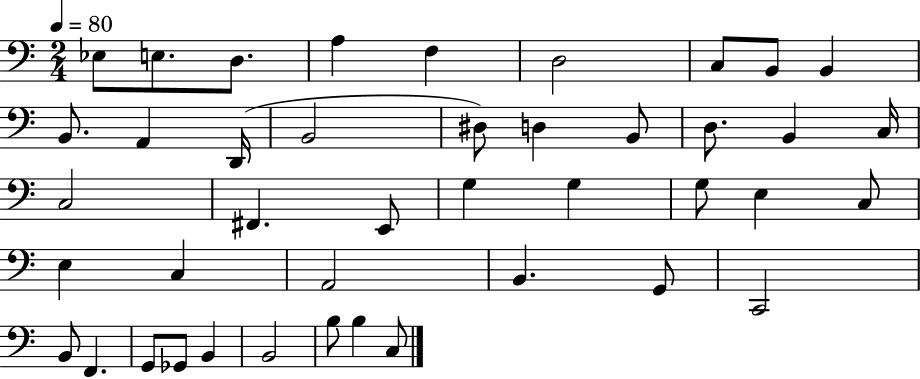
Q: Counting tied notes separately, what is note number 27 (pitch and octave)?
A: C3